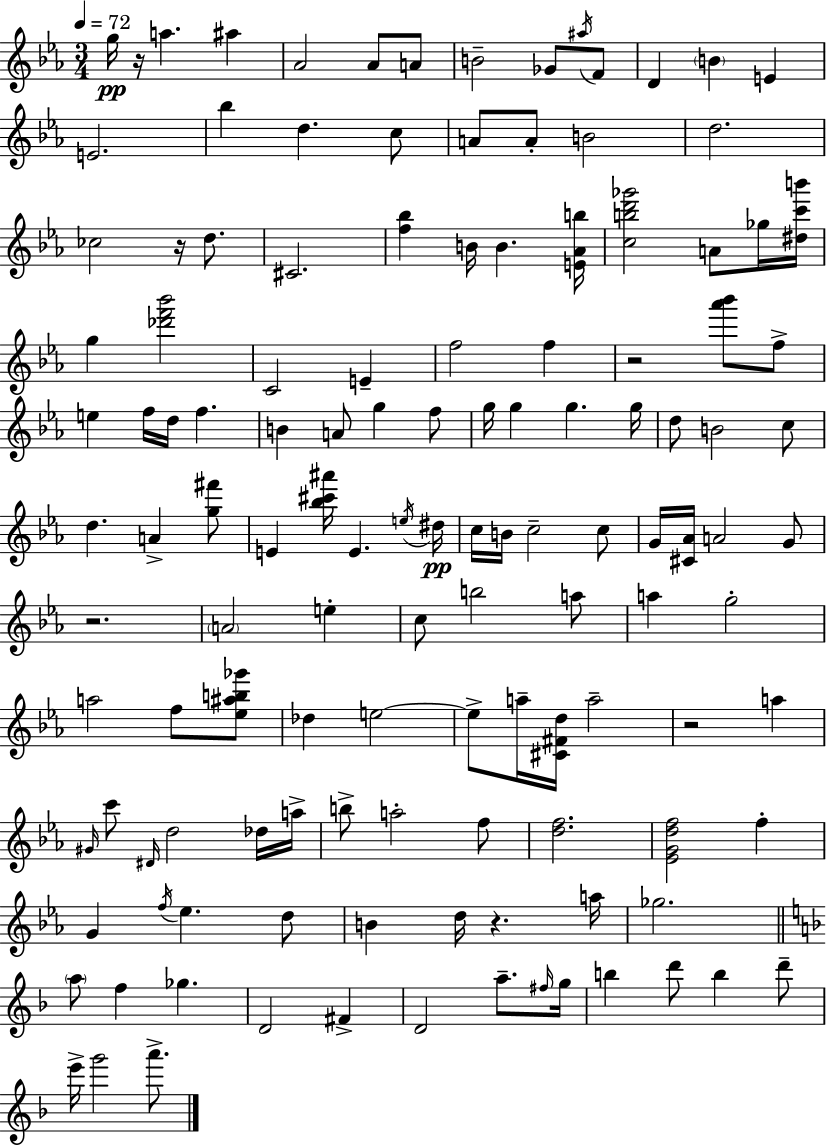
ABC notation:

X:1
T:
M:3/4
L:1/8
Q:1/4=72
K:Cm
!pp!g/2 z/2 =a3 ^a2 | A4 A =A | !tenuto!=B4 _G {/^a/2} F | D2 =B2 =E2 |
=E6 | b2 d3 c | =A .=A =B4 | d6 |
_c4 z/2 d3/2 | ^C6 | [fb]2 =B/2 =B3 [=EA=b]/2 | [c=bd'_g']4 =A _g/2 [^dc'=b']/2 |
g2 [_d'f'b']4 | C4 !tenuto!=E2 | f4 f2 | z4 [a'b'] !accent!f |
=e2 f/2 d/2 f3 | =B2 =A g2 f | g/2 g2 g3 g/2 | d =B4 c |
d3 !accent!=A2 [g^f'] | =E2 [b^c'^a']/2 =E3 {/=e/2} !pp!^d/2 | c/2 =B/2 !tenuto!c4 c | G/2 [^CA]/2 =A4 G |
z6 | =A4 .=e2 | c =b4 =a | =a2 .g4 |
=a4 f [e^a=b_g'] | _d2 =e4- | !accent!=e !tenuto!=a/2 [^C^Fd]/2 !tenuto!=a4 | z4 =a2 |
{^G/2} c' {^D/2} =d4 _d/2 !accent!=a/2 | !accent!=b .=a4 f | [df]6 | [EGdf]4 .f2 |
G2 {/f/2} e3 d | =B2 d/2 z3 =a/2 | _g6 ||
K:F
a f2 _g3 | D4 !accent!^F2 | D4 !tenuto!a3/2 {^f/2} g/2 | =b2 d' =b2 !tenuto!d' |
!accent!e'/2 g'4 !accent!a'3/2 |]